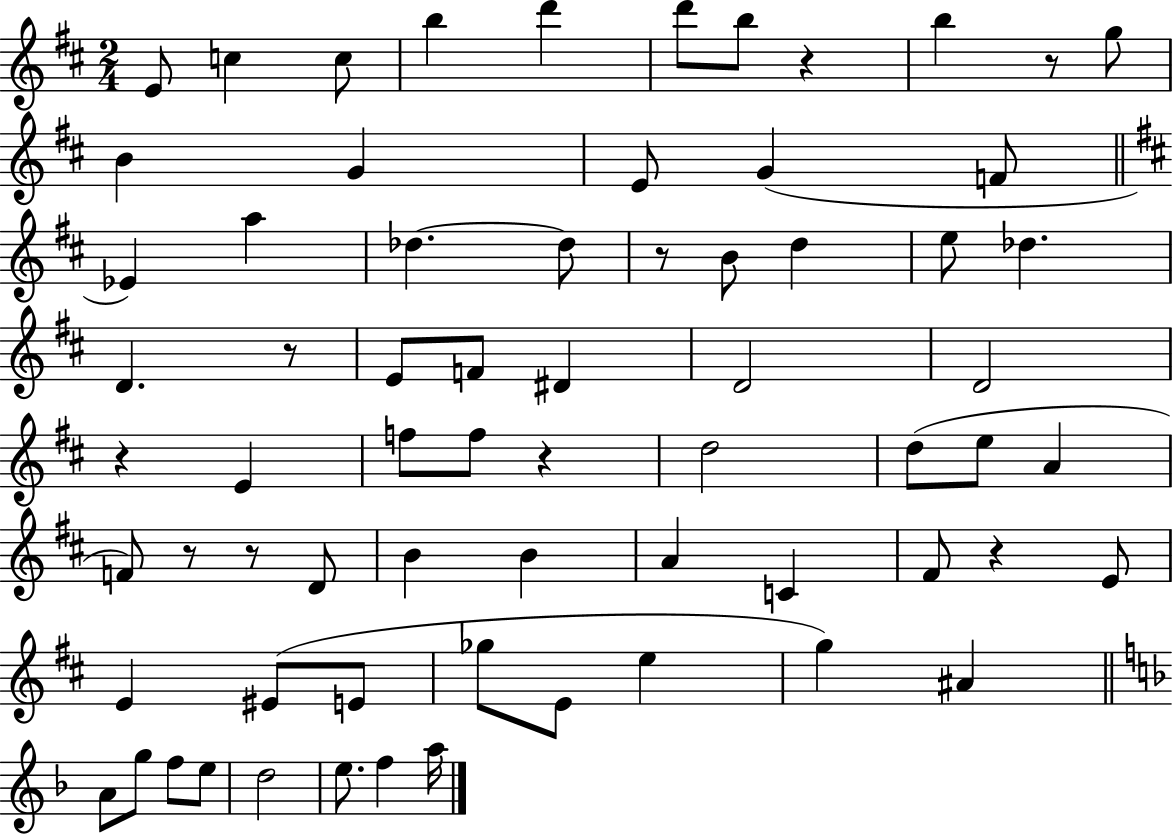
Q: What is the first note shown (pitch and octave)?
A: E4